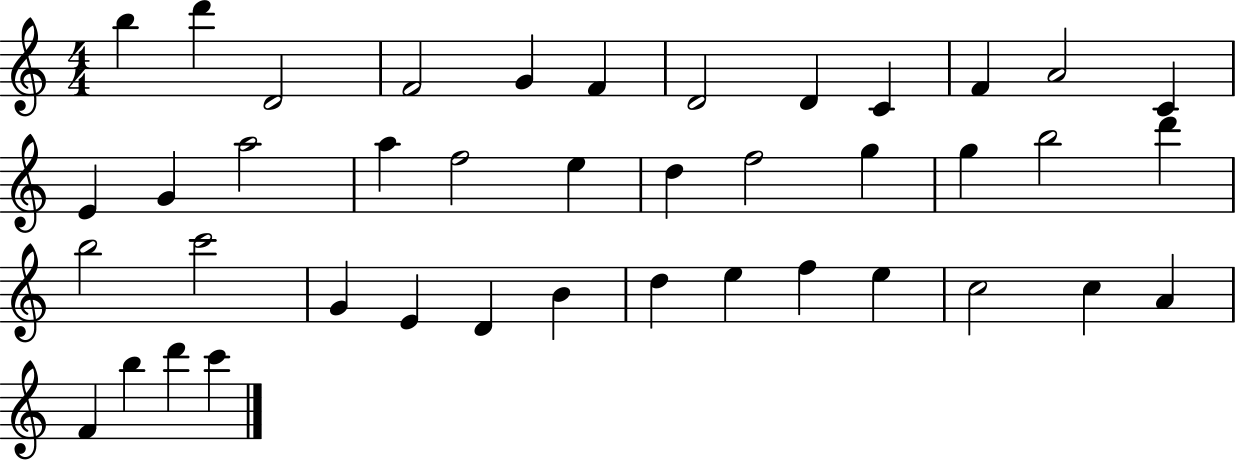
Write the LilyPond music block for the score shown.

{
  \clef treble
  \numericTimeSignature
  \time 4/4
  \key c \major
  b''4 d'''4 d'2 | f'2 g'4 f'4 | d'2 d'4 c'4 | f'4 a'2 c'4 | \break e'4 g'4 a''2 | a''4 f''2 e''4 | d''4 f''2 g''4 | g''4 b''2 d'''4 | \break b''2 c'''2 | g'4 e'4 d'4 b'4 | d''4 e''4 f''4 e''4 | c''2 c''4 a'4 | \break f'4 b''4 d'''4 c'''4 | \bar "|."
}